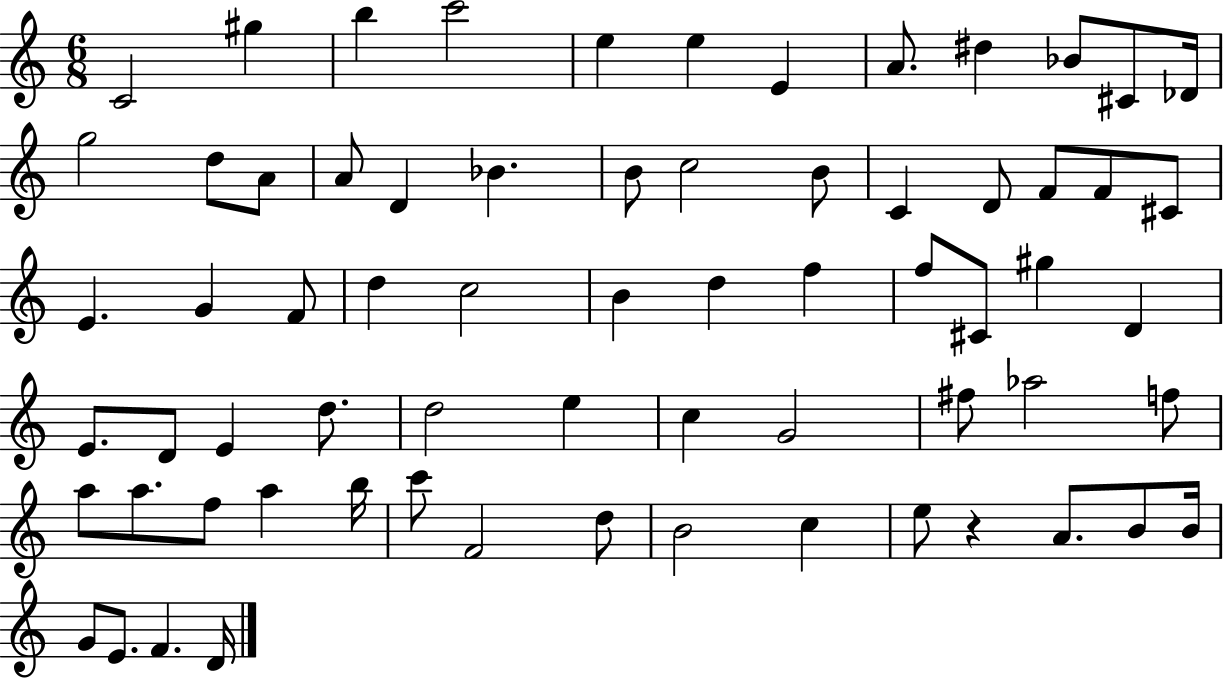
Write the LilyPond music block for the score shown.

{
  \clef treble
  \numericTimeSignature
  \time 6/8
  \key c \major
  c'2 gis''4 | b''4 c'''2 | e''4 e''4 e'4 | a'8. dis''4 bes'8 cis'8 des'16 | \break g''2 d''8 a'8 | a'8 d'4 bes'4. | b'8 c''2 b'8 | c'4 d'8 f'8 f'8 cis'8 | \break e'4. g'4 f'8 | d''4 c''2 | b'4 d''4 f''4 | f''8 cis'8 gis''4 d'4 | \break e'8. d'8 e'4 d''8. | d''2 e''4 | c''4 g'2 | fis''8 aes''2 f''8 | \break a''8 a''8. f''8 a''4 b''16 | c'''8 f'2 d''8 | b'2 c''4 | e''8 r4 a'8. b'8 b'16 | \break g'8 e'8. f'4. d'16 | \bar "|."
}